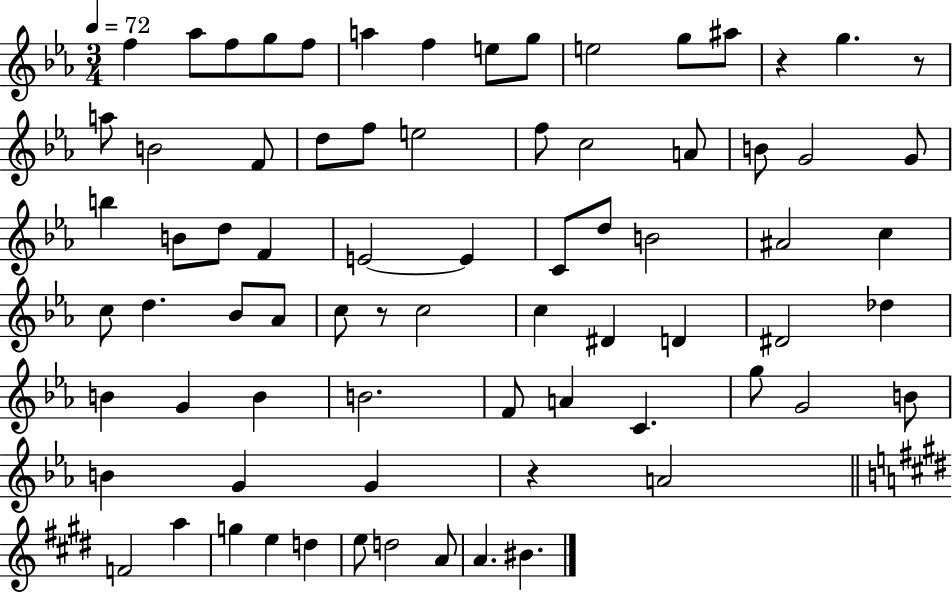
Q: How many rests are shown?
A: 4